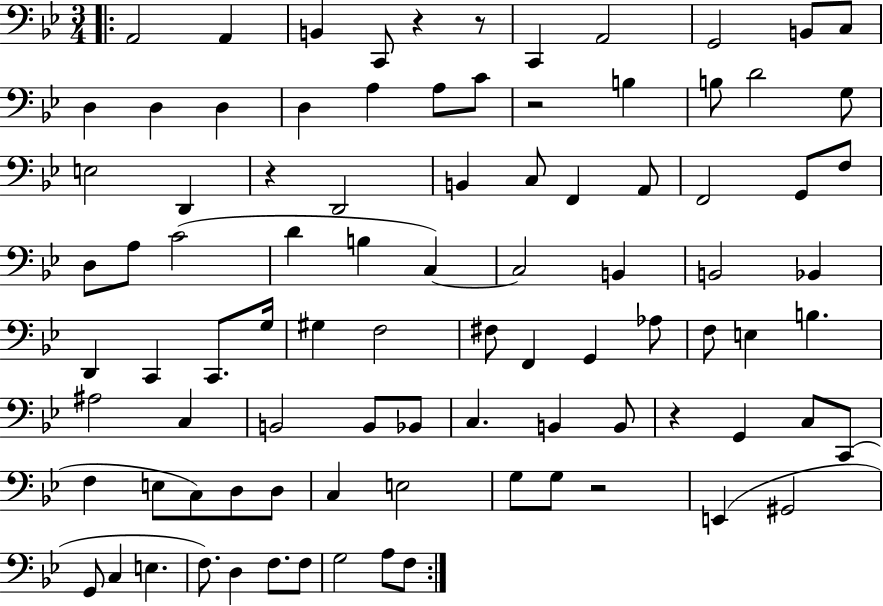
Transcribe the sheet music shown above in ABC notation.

X:1
T:
M:3/4
L:1/8
K:Bb clef=bass
|: A,,4 A,,2 | =B,,2 C,, z2 z | C,,2 A,,4 | G,,4 =B,, C, |
D,2 D,2 D,2 | D,2 A,2 A, C | z4 =B,2 | =B, D4 G, |
=E,4 D,,2 | z2 D,,4 | =B,,2 C, F,,2 A,, | F,,4 G,, F, |
D, A, (C4 | D2 =B,2 C,2-) | C,4 =B,,2 | =B,,4 _B,,2 |
D,,2 C,,2 C,,3/2 G,/2 | ^G,2 F,4 | ^F, =F,,2 G,,2 _A, | F, =E,2 =B,3 |
^A,4 C,2 | =B,,4 =B,, _B,, | C,3 =B,,2 =B,, | z2 G,,2 C, (C,, |
F,2 =E, C,) D, D, | C,2 =E,4 | G, G, z4 | (=E,,2 ^G,,4 |
G,, C,2 =E,3 | F,3/2) D,2 F,3/2 F, | G,4 A, F, :|